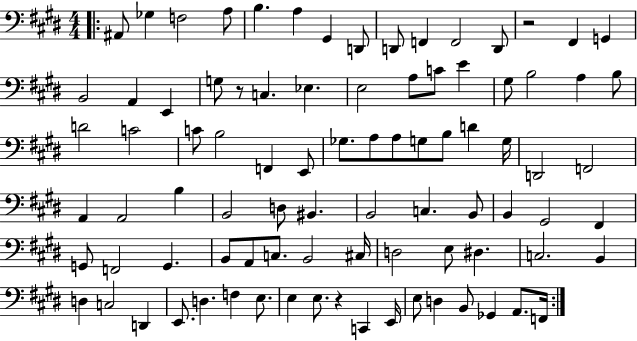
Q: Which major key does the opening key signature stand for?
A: E major